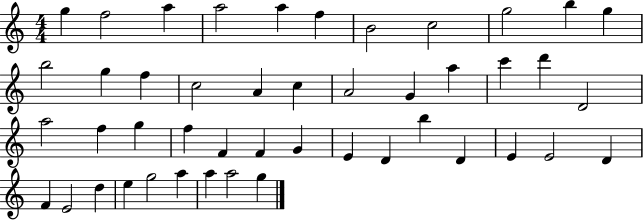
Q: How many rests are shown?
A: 0